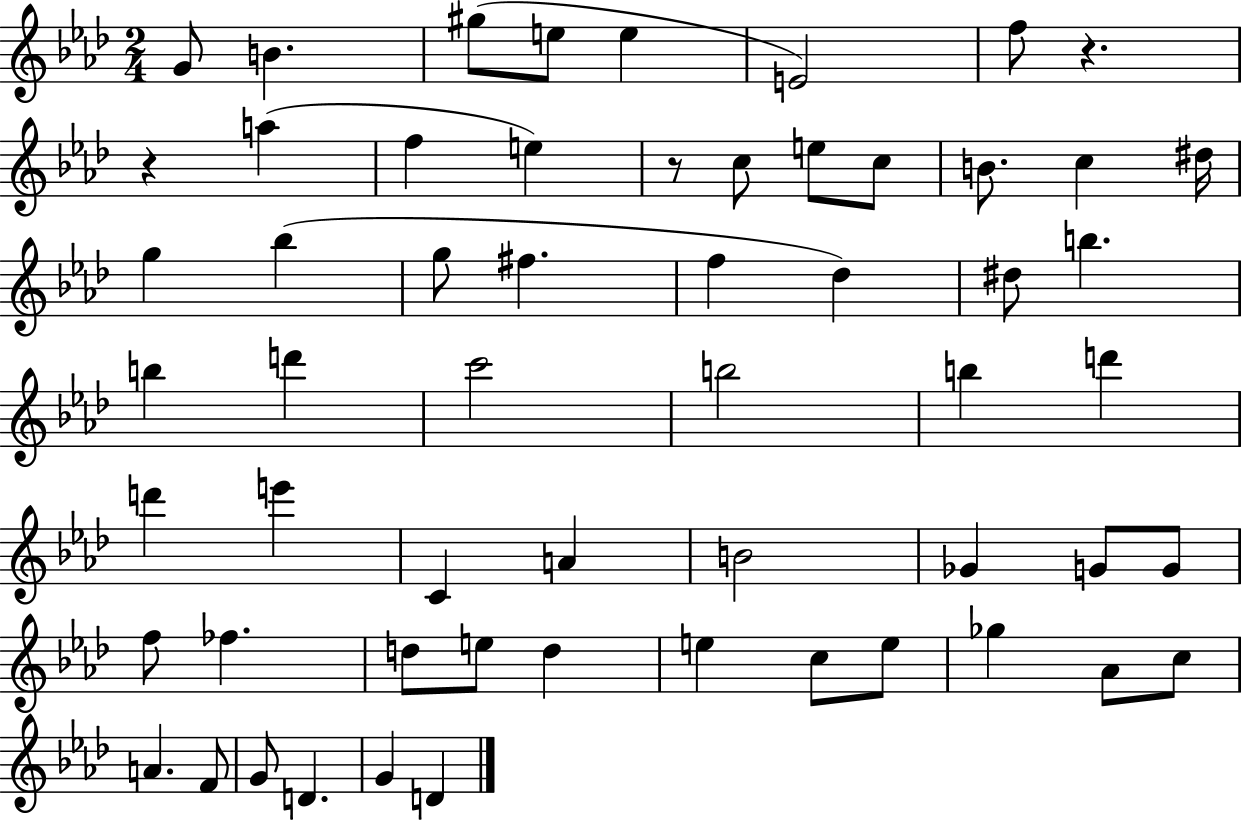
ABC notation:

X:1
T:
M:2/4
L:1/8
K:Ab
G =B3 | (^g =e =e2 | =E4) | f z3 |
z2 (=a2 | f2 =e2) | z c =e c | =B3/2 c2 ^d/2 |
g2 (b2 | g ^f3 | f2 d2) | ^d =b3 |
=b2 =d'2 | c'4 | =b4 | =b2 =d'2 |
=d'2 =e'2 | C2 =A2 | =B4 | _G2 =G =G |
f _f3 | =d =e =d2 | =e2 c =e | _g2 A c |
=A3 F | G =D3 | G2 =D2 |]